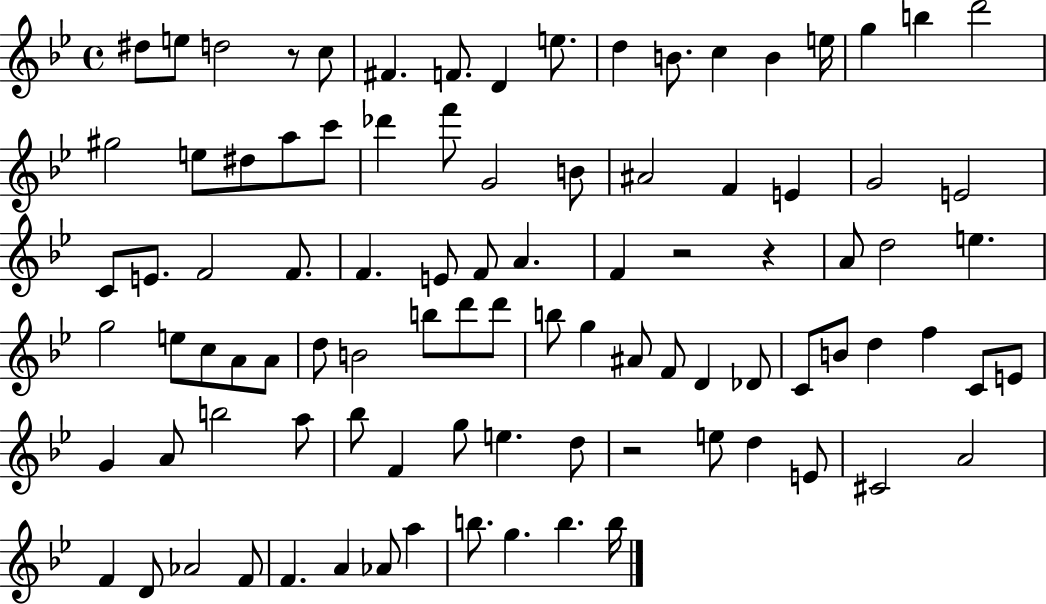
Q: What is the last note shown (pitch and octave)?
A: B5